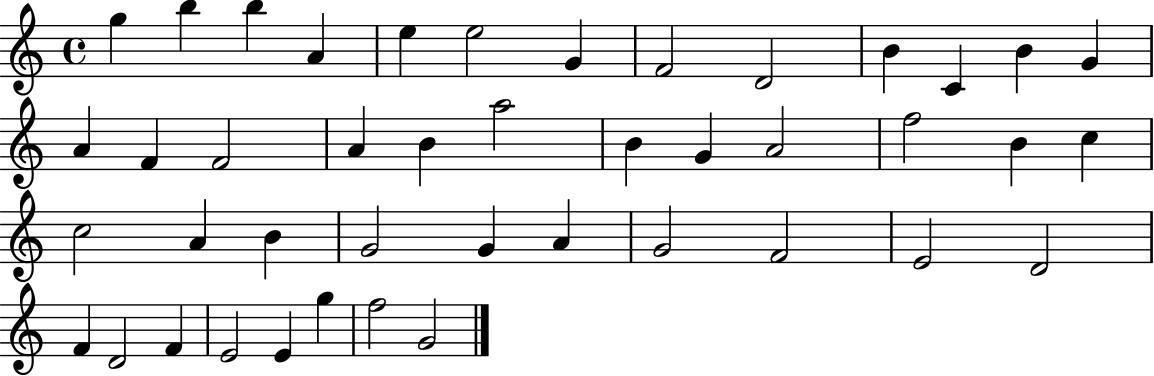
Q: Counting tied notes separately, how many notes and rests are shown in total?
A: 43